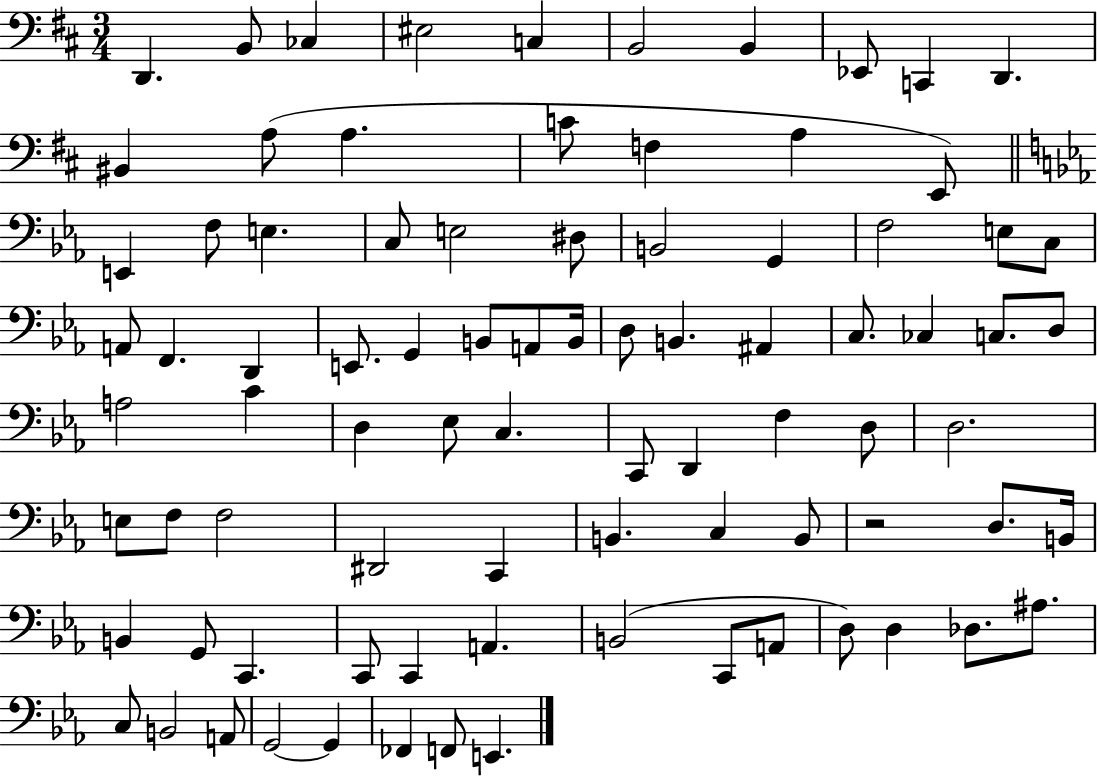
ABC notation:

X:1
T:
M:3/4
L:1/8
K:D clef=bass
D,,3 B,, _C,2 | ^E,4 =C,2 | B,,4 B,,2 | _E,, =C,,2 D,,3 |
^B,,2 (A, A,3 | =C =F,2 A,2 E,,) ||
K:Cm clef=bass
=E,,2 F, =E,3 | C, =E,4 ^D, | =B,,4 G,,2 | F,4 =E, C, |
=A,, F,,3 D,,2 | =E,,3/2 G,,2 =B,, =A,, =B,,/2 | D, =B,,3 ^A,,2 | C,3/2 _C,2 =C,3/2 D, |
=A,4 C2 | D,2 E, C,3 | C,, D,,2 F,2 D, | D,6 |
=E, F, F,4 | ^D,,4 C,,2 | =B,,3 C,2 =B,, | z4 D,3/2 =B,,/2 |
=B,,2 G,, C,,3 | C,, C,,2 =A,,3 | (=B,,4 C,, =A,, | D,) D,2 _D,3/2 ^A,3/2 |
C, =B,,4 =A,, | G,,4- G,,2 | _F,,2 =F,, =E,,3 |]